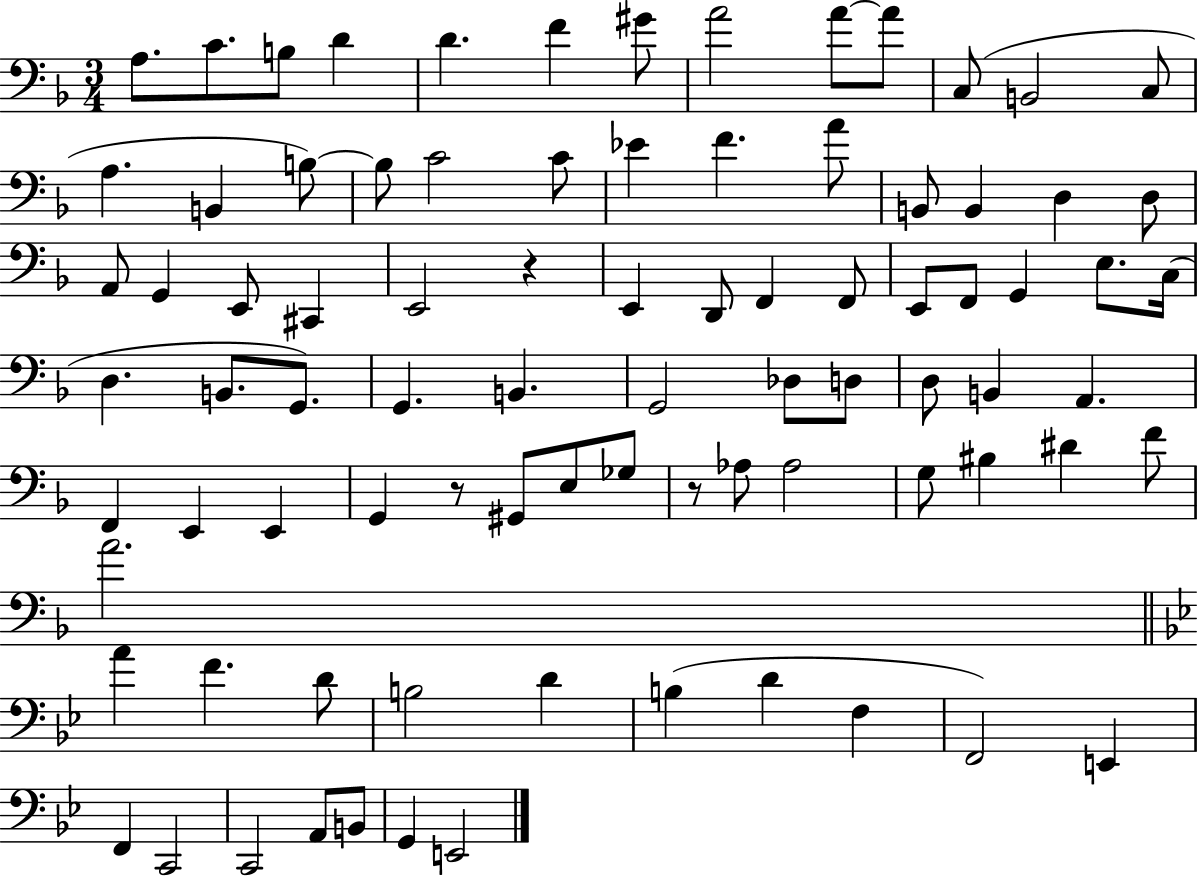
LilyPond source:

{
  \clef bass
  \numericTimeSignature
  \time 3/4
  \key f \major
  a8. c'8. b8 d'4 | d'4. f'4 gis'8 | a'2 a'8~ a'8 | c8( b,2 c8 | \break a4. b,4 b8~) | b8 c'2 c'8 | ees'4 f'4. a'8 | b,8 b,4 d4 d8 | \break a,8 g,4 e,8 cis,4 | e,2 r4 | e,4 d,8 f,4 f,8 | e,8 f,8 g,4 e8. c16( | \break d4. b,8. g,8.) | g,4. b,4. | g,2 des8 d8 | d8 b,4 a,4. | \break f,4 e,4 e,4 | g,4 r8 gis,8 e8 ges8 | r8 aes8 aes2 | g8 bis4 dis'4 f'8 | \break a'2. | \bar "||" \break \key bes \major a'4 f'4. d'8 | b2 d'4 | b4( d'4 f4 | f,2) e,4 | \break f,4 c,2 | c,2 a,8 b,8 | g,4 e,2 | \bar "|."
}